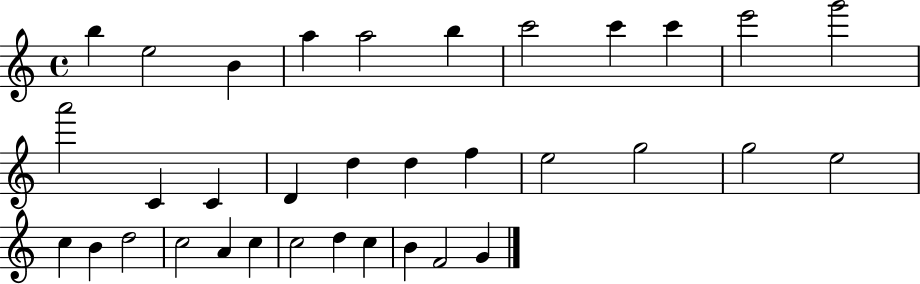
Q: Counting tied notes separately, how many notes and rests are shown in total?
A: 34